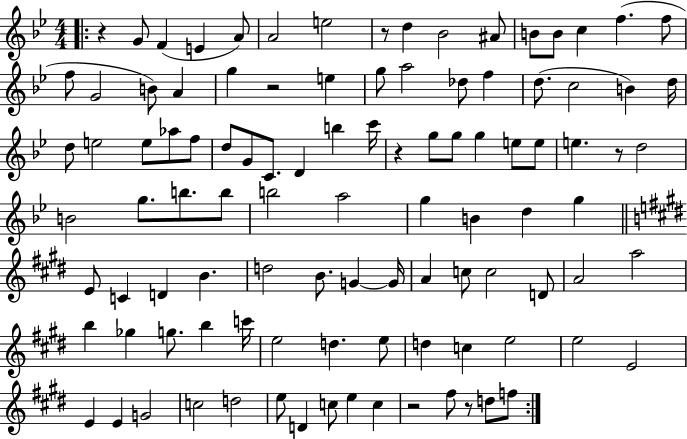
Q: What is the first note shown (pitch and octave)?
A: G4